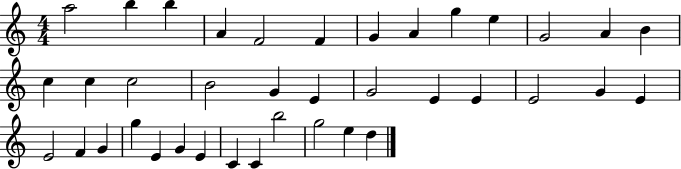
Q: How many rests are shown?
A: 0